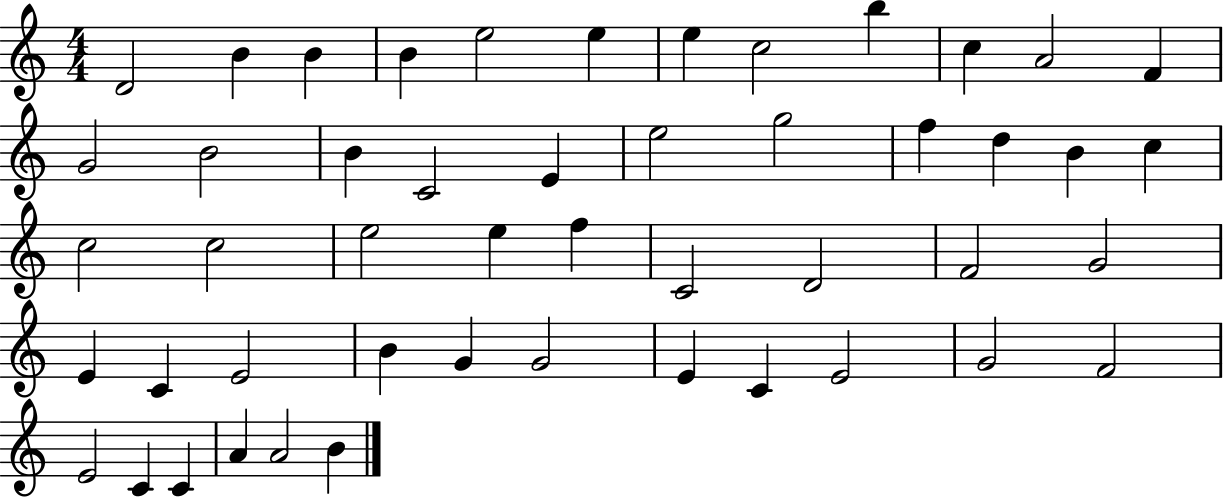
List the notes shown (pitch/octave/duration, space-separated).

D4/h B4/q B4/q B4/q E5/h E5/q E5/q C5/h B5/q C5/q A4/h F4/q G4/h B4/h B4/q C4/h E4/q E5/h G5/h F5/q D5/q B4/q C5/q C5/h C5/h E5/h E5/q F5/q C4/h D4/h F4/h G4/h E4/q C4/q E4/h B4/q G4/q G4/h E4/q C4/q E4/h G4/h F4/h E4/h C4/q C4/q A4/q A4/h B4/q